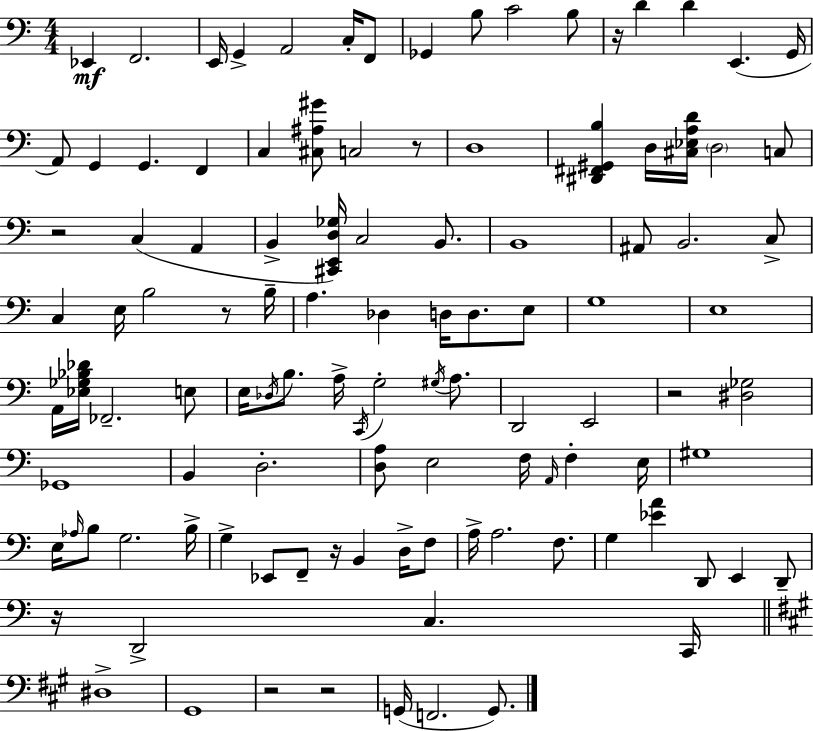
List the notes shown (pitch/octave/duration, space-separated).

Eb2/q F2/h. E2/s G2/q A2/h C3/s F2/e Gb2/q B3/e C4/h B3/e R/s D4/q D4/q E2/q. G2/s A2/e G2/q G2/q. F2/q C3/q [C#3,A#3,G#4]/e C3/h R/e D3/w [D#2,F#2,G#2,B3]/q D3/s [C#3,Eb3,A3,D4]/s D3/h C3/e R/h C3/q A2/q B2/q [C#2,E2,D3,Gb3]/s C3/h B2/e. B2/w A#2/e B2/h. C3/e C3/q E3/s B3/h R/e B3/s A3/q. Db3/q D3/s D3/e. E3/e G3/w E3/w A2/s [Eb3,Gb3,Bb3,Db4]/s Fb2/h. E3/e E3/s {Db3/s} B3/e. A3/s {C2/s} G3/h {G#3/s} A3/e. D2/h E2/h R/h [D#3,Gb3]/h Gb2/w B2/q D3/h. [D3,A3]/e E3/h F3/s {A2/s} F3/q E3/s G#3/w E3/s {Ab3/s} B3/e G3/h. B3/s G3/q Eb2/e F2/e R/s B2/q D3/s F3/e A3/s A3/h. F3/e. G3/q [Eb4,A4]/q D2/e E2/q D2/e R/s D2/h C3/q. C2/s D#3/w G#2/w R/h R/h G2/s F2/h. G2/e.